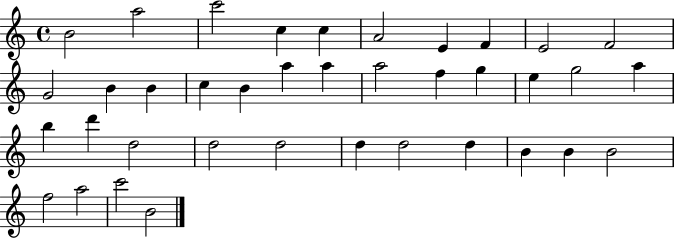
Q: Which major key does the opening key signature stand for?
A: C major